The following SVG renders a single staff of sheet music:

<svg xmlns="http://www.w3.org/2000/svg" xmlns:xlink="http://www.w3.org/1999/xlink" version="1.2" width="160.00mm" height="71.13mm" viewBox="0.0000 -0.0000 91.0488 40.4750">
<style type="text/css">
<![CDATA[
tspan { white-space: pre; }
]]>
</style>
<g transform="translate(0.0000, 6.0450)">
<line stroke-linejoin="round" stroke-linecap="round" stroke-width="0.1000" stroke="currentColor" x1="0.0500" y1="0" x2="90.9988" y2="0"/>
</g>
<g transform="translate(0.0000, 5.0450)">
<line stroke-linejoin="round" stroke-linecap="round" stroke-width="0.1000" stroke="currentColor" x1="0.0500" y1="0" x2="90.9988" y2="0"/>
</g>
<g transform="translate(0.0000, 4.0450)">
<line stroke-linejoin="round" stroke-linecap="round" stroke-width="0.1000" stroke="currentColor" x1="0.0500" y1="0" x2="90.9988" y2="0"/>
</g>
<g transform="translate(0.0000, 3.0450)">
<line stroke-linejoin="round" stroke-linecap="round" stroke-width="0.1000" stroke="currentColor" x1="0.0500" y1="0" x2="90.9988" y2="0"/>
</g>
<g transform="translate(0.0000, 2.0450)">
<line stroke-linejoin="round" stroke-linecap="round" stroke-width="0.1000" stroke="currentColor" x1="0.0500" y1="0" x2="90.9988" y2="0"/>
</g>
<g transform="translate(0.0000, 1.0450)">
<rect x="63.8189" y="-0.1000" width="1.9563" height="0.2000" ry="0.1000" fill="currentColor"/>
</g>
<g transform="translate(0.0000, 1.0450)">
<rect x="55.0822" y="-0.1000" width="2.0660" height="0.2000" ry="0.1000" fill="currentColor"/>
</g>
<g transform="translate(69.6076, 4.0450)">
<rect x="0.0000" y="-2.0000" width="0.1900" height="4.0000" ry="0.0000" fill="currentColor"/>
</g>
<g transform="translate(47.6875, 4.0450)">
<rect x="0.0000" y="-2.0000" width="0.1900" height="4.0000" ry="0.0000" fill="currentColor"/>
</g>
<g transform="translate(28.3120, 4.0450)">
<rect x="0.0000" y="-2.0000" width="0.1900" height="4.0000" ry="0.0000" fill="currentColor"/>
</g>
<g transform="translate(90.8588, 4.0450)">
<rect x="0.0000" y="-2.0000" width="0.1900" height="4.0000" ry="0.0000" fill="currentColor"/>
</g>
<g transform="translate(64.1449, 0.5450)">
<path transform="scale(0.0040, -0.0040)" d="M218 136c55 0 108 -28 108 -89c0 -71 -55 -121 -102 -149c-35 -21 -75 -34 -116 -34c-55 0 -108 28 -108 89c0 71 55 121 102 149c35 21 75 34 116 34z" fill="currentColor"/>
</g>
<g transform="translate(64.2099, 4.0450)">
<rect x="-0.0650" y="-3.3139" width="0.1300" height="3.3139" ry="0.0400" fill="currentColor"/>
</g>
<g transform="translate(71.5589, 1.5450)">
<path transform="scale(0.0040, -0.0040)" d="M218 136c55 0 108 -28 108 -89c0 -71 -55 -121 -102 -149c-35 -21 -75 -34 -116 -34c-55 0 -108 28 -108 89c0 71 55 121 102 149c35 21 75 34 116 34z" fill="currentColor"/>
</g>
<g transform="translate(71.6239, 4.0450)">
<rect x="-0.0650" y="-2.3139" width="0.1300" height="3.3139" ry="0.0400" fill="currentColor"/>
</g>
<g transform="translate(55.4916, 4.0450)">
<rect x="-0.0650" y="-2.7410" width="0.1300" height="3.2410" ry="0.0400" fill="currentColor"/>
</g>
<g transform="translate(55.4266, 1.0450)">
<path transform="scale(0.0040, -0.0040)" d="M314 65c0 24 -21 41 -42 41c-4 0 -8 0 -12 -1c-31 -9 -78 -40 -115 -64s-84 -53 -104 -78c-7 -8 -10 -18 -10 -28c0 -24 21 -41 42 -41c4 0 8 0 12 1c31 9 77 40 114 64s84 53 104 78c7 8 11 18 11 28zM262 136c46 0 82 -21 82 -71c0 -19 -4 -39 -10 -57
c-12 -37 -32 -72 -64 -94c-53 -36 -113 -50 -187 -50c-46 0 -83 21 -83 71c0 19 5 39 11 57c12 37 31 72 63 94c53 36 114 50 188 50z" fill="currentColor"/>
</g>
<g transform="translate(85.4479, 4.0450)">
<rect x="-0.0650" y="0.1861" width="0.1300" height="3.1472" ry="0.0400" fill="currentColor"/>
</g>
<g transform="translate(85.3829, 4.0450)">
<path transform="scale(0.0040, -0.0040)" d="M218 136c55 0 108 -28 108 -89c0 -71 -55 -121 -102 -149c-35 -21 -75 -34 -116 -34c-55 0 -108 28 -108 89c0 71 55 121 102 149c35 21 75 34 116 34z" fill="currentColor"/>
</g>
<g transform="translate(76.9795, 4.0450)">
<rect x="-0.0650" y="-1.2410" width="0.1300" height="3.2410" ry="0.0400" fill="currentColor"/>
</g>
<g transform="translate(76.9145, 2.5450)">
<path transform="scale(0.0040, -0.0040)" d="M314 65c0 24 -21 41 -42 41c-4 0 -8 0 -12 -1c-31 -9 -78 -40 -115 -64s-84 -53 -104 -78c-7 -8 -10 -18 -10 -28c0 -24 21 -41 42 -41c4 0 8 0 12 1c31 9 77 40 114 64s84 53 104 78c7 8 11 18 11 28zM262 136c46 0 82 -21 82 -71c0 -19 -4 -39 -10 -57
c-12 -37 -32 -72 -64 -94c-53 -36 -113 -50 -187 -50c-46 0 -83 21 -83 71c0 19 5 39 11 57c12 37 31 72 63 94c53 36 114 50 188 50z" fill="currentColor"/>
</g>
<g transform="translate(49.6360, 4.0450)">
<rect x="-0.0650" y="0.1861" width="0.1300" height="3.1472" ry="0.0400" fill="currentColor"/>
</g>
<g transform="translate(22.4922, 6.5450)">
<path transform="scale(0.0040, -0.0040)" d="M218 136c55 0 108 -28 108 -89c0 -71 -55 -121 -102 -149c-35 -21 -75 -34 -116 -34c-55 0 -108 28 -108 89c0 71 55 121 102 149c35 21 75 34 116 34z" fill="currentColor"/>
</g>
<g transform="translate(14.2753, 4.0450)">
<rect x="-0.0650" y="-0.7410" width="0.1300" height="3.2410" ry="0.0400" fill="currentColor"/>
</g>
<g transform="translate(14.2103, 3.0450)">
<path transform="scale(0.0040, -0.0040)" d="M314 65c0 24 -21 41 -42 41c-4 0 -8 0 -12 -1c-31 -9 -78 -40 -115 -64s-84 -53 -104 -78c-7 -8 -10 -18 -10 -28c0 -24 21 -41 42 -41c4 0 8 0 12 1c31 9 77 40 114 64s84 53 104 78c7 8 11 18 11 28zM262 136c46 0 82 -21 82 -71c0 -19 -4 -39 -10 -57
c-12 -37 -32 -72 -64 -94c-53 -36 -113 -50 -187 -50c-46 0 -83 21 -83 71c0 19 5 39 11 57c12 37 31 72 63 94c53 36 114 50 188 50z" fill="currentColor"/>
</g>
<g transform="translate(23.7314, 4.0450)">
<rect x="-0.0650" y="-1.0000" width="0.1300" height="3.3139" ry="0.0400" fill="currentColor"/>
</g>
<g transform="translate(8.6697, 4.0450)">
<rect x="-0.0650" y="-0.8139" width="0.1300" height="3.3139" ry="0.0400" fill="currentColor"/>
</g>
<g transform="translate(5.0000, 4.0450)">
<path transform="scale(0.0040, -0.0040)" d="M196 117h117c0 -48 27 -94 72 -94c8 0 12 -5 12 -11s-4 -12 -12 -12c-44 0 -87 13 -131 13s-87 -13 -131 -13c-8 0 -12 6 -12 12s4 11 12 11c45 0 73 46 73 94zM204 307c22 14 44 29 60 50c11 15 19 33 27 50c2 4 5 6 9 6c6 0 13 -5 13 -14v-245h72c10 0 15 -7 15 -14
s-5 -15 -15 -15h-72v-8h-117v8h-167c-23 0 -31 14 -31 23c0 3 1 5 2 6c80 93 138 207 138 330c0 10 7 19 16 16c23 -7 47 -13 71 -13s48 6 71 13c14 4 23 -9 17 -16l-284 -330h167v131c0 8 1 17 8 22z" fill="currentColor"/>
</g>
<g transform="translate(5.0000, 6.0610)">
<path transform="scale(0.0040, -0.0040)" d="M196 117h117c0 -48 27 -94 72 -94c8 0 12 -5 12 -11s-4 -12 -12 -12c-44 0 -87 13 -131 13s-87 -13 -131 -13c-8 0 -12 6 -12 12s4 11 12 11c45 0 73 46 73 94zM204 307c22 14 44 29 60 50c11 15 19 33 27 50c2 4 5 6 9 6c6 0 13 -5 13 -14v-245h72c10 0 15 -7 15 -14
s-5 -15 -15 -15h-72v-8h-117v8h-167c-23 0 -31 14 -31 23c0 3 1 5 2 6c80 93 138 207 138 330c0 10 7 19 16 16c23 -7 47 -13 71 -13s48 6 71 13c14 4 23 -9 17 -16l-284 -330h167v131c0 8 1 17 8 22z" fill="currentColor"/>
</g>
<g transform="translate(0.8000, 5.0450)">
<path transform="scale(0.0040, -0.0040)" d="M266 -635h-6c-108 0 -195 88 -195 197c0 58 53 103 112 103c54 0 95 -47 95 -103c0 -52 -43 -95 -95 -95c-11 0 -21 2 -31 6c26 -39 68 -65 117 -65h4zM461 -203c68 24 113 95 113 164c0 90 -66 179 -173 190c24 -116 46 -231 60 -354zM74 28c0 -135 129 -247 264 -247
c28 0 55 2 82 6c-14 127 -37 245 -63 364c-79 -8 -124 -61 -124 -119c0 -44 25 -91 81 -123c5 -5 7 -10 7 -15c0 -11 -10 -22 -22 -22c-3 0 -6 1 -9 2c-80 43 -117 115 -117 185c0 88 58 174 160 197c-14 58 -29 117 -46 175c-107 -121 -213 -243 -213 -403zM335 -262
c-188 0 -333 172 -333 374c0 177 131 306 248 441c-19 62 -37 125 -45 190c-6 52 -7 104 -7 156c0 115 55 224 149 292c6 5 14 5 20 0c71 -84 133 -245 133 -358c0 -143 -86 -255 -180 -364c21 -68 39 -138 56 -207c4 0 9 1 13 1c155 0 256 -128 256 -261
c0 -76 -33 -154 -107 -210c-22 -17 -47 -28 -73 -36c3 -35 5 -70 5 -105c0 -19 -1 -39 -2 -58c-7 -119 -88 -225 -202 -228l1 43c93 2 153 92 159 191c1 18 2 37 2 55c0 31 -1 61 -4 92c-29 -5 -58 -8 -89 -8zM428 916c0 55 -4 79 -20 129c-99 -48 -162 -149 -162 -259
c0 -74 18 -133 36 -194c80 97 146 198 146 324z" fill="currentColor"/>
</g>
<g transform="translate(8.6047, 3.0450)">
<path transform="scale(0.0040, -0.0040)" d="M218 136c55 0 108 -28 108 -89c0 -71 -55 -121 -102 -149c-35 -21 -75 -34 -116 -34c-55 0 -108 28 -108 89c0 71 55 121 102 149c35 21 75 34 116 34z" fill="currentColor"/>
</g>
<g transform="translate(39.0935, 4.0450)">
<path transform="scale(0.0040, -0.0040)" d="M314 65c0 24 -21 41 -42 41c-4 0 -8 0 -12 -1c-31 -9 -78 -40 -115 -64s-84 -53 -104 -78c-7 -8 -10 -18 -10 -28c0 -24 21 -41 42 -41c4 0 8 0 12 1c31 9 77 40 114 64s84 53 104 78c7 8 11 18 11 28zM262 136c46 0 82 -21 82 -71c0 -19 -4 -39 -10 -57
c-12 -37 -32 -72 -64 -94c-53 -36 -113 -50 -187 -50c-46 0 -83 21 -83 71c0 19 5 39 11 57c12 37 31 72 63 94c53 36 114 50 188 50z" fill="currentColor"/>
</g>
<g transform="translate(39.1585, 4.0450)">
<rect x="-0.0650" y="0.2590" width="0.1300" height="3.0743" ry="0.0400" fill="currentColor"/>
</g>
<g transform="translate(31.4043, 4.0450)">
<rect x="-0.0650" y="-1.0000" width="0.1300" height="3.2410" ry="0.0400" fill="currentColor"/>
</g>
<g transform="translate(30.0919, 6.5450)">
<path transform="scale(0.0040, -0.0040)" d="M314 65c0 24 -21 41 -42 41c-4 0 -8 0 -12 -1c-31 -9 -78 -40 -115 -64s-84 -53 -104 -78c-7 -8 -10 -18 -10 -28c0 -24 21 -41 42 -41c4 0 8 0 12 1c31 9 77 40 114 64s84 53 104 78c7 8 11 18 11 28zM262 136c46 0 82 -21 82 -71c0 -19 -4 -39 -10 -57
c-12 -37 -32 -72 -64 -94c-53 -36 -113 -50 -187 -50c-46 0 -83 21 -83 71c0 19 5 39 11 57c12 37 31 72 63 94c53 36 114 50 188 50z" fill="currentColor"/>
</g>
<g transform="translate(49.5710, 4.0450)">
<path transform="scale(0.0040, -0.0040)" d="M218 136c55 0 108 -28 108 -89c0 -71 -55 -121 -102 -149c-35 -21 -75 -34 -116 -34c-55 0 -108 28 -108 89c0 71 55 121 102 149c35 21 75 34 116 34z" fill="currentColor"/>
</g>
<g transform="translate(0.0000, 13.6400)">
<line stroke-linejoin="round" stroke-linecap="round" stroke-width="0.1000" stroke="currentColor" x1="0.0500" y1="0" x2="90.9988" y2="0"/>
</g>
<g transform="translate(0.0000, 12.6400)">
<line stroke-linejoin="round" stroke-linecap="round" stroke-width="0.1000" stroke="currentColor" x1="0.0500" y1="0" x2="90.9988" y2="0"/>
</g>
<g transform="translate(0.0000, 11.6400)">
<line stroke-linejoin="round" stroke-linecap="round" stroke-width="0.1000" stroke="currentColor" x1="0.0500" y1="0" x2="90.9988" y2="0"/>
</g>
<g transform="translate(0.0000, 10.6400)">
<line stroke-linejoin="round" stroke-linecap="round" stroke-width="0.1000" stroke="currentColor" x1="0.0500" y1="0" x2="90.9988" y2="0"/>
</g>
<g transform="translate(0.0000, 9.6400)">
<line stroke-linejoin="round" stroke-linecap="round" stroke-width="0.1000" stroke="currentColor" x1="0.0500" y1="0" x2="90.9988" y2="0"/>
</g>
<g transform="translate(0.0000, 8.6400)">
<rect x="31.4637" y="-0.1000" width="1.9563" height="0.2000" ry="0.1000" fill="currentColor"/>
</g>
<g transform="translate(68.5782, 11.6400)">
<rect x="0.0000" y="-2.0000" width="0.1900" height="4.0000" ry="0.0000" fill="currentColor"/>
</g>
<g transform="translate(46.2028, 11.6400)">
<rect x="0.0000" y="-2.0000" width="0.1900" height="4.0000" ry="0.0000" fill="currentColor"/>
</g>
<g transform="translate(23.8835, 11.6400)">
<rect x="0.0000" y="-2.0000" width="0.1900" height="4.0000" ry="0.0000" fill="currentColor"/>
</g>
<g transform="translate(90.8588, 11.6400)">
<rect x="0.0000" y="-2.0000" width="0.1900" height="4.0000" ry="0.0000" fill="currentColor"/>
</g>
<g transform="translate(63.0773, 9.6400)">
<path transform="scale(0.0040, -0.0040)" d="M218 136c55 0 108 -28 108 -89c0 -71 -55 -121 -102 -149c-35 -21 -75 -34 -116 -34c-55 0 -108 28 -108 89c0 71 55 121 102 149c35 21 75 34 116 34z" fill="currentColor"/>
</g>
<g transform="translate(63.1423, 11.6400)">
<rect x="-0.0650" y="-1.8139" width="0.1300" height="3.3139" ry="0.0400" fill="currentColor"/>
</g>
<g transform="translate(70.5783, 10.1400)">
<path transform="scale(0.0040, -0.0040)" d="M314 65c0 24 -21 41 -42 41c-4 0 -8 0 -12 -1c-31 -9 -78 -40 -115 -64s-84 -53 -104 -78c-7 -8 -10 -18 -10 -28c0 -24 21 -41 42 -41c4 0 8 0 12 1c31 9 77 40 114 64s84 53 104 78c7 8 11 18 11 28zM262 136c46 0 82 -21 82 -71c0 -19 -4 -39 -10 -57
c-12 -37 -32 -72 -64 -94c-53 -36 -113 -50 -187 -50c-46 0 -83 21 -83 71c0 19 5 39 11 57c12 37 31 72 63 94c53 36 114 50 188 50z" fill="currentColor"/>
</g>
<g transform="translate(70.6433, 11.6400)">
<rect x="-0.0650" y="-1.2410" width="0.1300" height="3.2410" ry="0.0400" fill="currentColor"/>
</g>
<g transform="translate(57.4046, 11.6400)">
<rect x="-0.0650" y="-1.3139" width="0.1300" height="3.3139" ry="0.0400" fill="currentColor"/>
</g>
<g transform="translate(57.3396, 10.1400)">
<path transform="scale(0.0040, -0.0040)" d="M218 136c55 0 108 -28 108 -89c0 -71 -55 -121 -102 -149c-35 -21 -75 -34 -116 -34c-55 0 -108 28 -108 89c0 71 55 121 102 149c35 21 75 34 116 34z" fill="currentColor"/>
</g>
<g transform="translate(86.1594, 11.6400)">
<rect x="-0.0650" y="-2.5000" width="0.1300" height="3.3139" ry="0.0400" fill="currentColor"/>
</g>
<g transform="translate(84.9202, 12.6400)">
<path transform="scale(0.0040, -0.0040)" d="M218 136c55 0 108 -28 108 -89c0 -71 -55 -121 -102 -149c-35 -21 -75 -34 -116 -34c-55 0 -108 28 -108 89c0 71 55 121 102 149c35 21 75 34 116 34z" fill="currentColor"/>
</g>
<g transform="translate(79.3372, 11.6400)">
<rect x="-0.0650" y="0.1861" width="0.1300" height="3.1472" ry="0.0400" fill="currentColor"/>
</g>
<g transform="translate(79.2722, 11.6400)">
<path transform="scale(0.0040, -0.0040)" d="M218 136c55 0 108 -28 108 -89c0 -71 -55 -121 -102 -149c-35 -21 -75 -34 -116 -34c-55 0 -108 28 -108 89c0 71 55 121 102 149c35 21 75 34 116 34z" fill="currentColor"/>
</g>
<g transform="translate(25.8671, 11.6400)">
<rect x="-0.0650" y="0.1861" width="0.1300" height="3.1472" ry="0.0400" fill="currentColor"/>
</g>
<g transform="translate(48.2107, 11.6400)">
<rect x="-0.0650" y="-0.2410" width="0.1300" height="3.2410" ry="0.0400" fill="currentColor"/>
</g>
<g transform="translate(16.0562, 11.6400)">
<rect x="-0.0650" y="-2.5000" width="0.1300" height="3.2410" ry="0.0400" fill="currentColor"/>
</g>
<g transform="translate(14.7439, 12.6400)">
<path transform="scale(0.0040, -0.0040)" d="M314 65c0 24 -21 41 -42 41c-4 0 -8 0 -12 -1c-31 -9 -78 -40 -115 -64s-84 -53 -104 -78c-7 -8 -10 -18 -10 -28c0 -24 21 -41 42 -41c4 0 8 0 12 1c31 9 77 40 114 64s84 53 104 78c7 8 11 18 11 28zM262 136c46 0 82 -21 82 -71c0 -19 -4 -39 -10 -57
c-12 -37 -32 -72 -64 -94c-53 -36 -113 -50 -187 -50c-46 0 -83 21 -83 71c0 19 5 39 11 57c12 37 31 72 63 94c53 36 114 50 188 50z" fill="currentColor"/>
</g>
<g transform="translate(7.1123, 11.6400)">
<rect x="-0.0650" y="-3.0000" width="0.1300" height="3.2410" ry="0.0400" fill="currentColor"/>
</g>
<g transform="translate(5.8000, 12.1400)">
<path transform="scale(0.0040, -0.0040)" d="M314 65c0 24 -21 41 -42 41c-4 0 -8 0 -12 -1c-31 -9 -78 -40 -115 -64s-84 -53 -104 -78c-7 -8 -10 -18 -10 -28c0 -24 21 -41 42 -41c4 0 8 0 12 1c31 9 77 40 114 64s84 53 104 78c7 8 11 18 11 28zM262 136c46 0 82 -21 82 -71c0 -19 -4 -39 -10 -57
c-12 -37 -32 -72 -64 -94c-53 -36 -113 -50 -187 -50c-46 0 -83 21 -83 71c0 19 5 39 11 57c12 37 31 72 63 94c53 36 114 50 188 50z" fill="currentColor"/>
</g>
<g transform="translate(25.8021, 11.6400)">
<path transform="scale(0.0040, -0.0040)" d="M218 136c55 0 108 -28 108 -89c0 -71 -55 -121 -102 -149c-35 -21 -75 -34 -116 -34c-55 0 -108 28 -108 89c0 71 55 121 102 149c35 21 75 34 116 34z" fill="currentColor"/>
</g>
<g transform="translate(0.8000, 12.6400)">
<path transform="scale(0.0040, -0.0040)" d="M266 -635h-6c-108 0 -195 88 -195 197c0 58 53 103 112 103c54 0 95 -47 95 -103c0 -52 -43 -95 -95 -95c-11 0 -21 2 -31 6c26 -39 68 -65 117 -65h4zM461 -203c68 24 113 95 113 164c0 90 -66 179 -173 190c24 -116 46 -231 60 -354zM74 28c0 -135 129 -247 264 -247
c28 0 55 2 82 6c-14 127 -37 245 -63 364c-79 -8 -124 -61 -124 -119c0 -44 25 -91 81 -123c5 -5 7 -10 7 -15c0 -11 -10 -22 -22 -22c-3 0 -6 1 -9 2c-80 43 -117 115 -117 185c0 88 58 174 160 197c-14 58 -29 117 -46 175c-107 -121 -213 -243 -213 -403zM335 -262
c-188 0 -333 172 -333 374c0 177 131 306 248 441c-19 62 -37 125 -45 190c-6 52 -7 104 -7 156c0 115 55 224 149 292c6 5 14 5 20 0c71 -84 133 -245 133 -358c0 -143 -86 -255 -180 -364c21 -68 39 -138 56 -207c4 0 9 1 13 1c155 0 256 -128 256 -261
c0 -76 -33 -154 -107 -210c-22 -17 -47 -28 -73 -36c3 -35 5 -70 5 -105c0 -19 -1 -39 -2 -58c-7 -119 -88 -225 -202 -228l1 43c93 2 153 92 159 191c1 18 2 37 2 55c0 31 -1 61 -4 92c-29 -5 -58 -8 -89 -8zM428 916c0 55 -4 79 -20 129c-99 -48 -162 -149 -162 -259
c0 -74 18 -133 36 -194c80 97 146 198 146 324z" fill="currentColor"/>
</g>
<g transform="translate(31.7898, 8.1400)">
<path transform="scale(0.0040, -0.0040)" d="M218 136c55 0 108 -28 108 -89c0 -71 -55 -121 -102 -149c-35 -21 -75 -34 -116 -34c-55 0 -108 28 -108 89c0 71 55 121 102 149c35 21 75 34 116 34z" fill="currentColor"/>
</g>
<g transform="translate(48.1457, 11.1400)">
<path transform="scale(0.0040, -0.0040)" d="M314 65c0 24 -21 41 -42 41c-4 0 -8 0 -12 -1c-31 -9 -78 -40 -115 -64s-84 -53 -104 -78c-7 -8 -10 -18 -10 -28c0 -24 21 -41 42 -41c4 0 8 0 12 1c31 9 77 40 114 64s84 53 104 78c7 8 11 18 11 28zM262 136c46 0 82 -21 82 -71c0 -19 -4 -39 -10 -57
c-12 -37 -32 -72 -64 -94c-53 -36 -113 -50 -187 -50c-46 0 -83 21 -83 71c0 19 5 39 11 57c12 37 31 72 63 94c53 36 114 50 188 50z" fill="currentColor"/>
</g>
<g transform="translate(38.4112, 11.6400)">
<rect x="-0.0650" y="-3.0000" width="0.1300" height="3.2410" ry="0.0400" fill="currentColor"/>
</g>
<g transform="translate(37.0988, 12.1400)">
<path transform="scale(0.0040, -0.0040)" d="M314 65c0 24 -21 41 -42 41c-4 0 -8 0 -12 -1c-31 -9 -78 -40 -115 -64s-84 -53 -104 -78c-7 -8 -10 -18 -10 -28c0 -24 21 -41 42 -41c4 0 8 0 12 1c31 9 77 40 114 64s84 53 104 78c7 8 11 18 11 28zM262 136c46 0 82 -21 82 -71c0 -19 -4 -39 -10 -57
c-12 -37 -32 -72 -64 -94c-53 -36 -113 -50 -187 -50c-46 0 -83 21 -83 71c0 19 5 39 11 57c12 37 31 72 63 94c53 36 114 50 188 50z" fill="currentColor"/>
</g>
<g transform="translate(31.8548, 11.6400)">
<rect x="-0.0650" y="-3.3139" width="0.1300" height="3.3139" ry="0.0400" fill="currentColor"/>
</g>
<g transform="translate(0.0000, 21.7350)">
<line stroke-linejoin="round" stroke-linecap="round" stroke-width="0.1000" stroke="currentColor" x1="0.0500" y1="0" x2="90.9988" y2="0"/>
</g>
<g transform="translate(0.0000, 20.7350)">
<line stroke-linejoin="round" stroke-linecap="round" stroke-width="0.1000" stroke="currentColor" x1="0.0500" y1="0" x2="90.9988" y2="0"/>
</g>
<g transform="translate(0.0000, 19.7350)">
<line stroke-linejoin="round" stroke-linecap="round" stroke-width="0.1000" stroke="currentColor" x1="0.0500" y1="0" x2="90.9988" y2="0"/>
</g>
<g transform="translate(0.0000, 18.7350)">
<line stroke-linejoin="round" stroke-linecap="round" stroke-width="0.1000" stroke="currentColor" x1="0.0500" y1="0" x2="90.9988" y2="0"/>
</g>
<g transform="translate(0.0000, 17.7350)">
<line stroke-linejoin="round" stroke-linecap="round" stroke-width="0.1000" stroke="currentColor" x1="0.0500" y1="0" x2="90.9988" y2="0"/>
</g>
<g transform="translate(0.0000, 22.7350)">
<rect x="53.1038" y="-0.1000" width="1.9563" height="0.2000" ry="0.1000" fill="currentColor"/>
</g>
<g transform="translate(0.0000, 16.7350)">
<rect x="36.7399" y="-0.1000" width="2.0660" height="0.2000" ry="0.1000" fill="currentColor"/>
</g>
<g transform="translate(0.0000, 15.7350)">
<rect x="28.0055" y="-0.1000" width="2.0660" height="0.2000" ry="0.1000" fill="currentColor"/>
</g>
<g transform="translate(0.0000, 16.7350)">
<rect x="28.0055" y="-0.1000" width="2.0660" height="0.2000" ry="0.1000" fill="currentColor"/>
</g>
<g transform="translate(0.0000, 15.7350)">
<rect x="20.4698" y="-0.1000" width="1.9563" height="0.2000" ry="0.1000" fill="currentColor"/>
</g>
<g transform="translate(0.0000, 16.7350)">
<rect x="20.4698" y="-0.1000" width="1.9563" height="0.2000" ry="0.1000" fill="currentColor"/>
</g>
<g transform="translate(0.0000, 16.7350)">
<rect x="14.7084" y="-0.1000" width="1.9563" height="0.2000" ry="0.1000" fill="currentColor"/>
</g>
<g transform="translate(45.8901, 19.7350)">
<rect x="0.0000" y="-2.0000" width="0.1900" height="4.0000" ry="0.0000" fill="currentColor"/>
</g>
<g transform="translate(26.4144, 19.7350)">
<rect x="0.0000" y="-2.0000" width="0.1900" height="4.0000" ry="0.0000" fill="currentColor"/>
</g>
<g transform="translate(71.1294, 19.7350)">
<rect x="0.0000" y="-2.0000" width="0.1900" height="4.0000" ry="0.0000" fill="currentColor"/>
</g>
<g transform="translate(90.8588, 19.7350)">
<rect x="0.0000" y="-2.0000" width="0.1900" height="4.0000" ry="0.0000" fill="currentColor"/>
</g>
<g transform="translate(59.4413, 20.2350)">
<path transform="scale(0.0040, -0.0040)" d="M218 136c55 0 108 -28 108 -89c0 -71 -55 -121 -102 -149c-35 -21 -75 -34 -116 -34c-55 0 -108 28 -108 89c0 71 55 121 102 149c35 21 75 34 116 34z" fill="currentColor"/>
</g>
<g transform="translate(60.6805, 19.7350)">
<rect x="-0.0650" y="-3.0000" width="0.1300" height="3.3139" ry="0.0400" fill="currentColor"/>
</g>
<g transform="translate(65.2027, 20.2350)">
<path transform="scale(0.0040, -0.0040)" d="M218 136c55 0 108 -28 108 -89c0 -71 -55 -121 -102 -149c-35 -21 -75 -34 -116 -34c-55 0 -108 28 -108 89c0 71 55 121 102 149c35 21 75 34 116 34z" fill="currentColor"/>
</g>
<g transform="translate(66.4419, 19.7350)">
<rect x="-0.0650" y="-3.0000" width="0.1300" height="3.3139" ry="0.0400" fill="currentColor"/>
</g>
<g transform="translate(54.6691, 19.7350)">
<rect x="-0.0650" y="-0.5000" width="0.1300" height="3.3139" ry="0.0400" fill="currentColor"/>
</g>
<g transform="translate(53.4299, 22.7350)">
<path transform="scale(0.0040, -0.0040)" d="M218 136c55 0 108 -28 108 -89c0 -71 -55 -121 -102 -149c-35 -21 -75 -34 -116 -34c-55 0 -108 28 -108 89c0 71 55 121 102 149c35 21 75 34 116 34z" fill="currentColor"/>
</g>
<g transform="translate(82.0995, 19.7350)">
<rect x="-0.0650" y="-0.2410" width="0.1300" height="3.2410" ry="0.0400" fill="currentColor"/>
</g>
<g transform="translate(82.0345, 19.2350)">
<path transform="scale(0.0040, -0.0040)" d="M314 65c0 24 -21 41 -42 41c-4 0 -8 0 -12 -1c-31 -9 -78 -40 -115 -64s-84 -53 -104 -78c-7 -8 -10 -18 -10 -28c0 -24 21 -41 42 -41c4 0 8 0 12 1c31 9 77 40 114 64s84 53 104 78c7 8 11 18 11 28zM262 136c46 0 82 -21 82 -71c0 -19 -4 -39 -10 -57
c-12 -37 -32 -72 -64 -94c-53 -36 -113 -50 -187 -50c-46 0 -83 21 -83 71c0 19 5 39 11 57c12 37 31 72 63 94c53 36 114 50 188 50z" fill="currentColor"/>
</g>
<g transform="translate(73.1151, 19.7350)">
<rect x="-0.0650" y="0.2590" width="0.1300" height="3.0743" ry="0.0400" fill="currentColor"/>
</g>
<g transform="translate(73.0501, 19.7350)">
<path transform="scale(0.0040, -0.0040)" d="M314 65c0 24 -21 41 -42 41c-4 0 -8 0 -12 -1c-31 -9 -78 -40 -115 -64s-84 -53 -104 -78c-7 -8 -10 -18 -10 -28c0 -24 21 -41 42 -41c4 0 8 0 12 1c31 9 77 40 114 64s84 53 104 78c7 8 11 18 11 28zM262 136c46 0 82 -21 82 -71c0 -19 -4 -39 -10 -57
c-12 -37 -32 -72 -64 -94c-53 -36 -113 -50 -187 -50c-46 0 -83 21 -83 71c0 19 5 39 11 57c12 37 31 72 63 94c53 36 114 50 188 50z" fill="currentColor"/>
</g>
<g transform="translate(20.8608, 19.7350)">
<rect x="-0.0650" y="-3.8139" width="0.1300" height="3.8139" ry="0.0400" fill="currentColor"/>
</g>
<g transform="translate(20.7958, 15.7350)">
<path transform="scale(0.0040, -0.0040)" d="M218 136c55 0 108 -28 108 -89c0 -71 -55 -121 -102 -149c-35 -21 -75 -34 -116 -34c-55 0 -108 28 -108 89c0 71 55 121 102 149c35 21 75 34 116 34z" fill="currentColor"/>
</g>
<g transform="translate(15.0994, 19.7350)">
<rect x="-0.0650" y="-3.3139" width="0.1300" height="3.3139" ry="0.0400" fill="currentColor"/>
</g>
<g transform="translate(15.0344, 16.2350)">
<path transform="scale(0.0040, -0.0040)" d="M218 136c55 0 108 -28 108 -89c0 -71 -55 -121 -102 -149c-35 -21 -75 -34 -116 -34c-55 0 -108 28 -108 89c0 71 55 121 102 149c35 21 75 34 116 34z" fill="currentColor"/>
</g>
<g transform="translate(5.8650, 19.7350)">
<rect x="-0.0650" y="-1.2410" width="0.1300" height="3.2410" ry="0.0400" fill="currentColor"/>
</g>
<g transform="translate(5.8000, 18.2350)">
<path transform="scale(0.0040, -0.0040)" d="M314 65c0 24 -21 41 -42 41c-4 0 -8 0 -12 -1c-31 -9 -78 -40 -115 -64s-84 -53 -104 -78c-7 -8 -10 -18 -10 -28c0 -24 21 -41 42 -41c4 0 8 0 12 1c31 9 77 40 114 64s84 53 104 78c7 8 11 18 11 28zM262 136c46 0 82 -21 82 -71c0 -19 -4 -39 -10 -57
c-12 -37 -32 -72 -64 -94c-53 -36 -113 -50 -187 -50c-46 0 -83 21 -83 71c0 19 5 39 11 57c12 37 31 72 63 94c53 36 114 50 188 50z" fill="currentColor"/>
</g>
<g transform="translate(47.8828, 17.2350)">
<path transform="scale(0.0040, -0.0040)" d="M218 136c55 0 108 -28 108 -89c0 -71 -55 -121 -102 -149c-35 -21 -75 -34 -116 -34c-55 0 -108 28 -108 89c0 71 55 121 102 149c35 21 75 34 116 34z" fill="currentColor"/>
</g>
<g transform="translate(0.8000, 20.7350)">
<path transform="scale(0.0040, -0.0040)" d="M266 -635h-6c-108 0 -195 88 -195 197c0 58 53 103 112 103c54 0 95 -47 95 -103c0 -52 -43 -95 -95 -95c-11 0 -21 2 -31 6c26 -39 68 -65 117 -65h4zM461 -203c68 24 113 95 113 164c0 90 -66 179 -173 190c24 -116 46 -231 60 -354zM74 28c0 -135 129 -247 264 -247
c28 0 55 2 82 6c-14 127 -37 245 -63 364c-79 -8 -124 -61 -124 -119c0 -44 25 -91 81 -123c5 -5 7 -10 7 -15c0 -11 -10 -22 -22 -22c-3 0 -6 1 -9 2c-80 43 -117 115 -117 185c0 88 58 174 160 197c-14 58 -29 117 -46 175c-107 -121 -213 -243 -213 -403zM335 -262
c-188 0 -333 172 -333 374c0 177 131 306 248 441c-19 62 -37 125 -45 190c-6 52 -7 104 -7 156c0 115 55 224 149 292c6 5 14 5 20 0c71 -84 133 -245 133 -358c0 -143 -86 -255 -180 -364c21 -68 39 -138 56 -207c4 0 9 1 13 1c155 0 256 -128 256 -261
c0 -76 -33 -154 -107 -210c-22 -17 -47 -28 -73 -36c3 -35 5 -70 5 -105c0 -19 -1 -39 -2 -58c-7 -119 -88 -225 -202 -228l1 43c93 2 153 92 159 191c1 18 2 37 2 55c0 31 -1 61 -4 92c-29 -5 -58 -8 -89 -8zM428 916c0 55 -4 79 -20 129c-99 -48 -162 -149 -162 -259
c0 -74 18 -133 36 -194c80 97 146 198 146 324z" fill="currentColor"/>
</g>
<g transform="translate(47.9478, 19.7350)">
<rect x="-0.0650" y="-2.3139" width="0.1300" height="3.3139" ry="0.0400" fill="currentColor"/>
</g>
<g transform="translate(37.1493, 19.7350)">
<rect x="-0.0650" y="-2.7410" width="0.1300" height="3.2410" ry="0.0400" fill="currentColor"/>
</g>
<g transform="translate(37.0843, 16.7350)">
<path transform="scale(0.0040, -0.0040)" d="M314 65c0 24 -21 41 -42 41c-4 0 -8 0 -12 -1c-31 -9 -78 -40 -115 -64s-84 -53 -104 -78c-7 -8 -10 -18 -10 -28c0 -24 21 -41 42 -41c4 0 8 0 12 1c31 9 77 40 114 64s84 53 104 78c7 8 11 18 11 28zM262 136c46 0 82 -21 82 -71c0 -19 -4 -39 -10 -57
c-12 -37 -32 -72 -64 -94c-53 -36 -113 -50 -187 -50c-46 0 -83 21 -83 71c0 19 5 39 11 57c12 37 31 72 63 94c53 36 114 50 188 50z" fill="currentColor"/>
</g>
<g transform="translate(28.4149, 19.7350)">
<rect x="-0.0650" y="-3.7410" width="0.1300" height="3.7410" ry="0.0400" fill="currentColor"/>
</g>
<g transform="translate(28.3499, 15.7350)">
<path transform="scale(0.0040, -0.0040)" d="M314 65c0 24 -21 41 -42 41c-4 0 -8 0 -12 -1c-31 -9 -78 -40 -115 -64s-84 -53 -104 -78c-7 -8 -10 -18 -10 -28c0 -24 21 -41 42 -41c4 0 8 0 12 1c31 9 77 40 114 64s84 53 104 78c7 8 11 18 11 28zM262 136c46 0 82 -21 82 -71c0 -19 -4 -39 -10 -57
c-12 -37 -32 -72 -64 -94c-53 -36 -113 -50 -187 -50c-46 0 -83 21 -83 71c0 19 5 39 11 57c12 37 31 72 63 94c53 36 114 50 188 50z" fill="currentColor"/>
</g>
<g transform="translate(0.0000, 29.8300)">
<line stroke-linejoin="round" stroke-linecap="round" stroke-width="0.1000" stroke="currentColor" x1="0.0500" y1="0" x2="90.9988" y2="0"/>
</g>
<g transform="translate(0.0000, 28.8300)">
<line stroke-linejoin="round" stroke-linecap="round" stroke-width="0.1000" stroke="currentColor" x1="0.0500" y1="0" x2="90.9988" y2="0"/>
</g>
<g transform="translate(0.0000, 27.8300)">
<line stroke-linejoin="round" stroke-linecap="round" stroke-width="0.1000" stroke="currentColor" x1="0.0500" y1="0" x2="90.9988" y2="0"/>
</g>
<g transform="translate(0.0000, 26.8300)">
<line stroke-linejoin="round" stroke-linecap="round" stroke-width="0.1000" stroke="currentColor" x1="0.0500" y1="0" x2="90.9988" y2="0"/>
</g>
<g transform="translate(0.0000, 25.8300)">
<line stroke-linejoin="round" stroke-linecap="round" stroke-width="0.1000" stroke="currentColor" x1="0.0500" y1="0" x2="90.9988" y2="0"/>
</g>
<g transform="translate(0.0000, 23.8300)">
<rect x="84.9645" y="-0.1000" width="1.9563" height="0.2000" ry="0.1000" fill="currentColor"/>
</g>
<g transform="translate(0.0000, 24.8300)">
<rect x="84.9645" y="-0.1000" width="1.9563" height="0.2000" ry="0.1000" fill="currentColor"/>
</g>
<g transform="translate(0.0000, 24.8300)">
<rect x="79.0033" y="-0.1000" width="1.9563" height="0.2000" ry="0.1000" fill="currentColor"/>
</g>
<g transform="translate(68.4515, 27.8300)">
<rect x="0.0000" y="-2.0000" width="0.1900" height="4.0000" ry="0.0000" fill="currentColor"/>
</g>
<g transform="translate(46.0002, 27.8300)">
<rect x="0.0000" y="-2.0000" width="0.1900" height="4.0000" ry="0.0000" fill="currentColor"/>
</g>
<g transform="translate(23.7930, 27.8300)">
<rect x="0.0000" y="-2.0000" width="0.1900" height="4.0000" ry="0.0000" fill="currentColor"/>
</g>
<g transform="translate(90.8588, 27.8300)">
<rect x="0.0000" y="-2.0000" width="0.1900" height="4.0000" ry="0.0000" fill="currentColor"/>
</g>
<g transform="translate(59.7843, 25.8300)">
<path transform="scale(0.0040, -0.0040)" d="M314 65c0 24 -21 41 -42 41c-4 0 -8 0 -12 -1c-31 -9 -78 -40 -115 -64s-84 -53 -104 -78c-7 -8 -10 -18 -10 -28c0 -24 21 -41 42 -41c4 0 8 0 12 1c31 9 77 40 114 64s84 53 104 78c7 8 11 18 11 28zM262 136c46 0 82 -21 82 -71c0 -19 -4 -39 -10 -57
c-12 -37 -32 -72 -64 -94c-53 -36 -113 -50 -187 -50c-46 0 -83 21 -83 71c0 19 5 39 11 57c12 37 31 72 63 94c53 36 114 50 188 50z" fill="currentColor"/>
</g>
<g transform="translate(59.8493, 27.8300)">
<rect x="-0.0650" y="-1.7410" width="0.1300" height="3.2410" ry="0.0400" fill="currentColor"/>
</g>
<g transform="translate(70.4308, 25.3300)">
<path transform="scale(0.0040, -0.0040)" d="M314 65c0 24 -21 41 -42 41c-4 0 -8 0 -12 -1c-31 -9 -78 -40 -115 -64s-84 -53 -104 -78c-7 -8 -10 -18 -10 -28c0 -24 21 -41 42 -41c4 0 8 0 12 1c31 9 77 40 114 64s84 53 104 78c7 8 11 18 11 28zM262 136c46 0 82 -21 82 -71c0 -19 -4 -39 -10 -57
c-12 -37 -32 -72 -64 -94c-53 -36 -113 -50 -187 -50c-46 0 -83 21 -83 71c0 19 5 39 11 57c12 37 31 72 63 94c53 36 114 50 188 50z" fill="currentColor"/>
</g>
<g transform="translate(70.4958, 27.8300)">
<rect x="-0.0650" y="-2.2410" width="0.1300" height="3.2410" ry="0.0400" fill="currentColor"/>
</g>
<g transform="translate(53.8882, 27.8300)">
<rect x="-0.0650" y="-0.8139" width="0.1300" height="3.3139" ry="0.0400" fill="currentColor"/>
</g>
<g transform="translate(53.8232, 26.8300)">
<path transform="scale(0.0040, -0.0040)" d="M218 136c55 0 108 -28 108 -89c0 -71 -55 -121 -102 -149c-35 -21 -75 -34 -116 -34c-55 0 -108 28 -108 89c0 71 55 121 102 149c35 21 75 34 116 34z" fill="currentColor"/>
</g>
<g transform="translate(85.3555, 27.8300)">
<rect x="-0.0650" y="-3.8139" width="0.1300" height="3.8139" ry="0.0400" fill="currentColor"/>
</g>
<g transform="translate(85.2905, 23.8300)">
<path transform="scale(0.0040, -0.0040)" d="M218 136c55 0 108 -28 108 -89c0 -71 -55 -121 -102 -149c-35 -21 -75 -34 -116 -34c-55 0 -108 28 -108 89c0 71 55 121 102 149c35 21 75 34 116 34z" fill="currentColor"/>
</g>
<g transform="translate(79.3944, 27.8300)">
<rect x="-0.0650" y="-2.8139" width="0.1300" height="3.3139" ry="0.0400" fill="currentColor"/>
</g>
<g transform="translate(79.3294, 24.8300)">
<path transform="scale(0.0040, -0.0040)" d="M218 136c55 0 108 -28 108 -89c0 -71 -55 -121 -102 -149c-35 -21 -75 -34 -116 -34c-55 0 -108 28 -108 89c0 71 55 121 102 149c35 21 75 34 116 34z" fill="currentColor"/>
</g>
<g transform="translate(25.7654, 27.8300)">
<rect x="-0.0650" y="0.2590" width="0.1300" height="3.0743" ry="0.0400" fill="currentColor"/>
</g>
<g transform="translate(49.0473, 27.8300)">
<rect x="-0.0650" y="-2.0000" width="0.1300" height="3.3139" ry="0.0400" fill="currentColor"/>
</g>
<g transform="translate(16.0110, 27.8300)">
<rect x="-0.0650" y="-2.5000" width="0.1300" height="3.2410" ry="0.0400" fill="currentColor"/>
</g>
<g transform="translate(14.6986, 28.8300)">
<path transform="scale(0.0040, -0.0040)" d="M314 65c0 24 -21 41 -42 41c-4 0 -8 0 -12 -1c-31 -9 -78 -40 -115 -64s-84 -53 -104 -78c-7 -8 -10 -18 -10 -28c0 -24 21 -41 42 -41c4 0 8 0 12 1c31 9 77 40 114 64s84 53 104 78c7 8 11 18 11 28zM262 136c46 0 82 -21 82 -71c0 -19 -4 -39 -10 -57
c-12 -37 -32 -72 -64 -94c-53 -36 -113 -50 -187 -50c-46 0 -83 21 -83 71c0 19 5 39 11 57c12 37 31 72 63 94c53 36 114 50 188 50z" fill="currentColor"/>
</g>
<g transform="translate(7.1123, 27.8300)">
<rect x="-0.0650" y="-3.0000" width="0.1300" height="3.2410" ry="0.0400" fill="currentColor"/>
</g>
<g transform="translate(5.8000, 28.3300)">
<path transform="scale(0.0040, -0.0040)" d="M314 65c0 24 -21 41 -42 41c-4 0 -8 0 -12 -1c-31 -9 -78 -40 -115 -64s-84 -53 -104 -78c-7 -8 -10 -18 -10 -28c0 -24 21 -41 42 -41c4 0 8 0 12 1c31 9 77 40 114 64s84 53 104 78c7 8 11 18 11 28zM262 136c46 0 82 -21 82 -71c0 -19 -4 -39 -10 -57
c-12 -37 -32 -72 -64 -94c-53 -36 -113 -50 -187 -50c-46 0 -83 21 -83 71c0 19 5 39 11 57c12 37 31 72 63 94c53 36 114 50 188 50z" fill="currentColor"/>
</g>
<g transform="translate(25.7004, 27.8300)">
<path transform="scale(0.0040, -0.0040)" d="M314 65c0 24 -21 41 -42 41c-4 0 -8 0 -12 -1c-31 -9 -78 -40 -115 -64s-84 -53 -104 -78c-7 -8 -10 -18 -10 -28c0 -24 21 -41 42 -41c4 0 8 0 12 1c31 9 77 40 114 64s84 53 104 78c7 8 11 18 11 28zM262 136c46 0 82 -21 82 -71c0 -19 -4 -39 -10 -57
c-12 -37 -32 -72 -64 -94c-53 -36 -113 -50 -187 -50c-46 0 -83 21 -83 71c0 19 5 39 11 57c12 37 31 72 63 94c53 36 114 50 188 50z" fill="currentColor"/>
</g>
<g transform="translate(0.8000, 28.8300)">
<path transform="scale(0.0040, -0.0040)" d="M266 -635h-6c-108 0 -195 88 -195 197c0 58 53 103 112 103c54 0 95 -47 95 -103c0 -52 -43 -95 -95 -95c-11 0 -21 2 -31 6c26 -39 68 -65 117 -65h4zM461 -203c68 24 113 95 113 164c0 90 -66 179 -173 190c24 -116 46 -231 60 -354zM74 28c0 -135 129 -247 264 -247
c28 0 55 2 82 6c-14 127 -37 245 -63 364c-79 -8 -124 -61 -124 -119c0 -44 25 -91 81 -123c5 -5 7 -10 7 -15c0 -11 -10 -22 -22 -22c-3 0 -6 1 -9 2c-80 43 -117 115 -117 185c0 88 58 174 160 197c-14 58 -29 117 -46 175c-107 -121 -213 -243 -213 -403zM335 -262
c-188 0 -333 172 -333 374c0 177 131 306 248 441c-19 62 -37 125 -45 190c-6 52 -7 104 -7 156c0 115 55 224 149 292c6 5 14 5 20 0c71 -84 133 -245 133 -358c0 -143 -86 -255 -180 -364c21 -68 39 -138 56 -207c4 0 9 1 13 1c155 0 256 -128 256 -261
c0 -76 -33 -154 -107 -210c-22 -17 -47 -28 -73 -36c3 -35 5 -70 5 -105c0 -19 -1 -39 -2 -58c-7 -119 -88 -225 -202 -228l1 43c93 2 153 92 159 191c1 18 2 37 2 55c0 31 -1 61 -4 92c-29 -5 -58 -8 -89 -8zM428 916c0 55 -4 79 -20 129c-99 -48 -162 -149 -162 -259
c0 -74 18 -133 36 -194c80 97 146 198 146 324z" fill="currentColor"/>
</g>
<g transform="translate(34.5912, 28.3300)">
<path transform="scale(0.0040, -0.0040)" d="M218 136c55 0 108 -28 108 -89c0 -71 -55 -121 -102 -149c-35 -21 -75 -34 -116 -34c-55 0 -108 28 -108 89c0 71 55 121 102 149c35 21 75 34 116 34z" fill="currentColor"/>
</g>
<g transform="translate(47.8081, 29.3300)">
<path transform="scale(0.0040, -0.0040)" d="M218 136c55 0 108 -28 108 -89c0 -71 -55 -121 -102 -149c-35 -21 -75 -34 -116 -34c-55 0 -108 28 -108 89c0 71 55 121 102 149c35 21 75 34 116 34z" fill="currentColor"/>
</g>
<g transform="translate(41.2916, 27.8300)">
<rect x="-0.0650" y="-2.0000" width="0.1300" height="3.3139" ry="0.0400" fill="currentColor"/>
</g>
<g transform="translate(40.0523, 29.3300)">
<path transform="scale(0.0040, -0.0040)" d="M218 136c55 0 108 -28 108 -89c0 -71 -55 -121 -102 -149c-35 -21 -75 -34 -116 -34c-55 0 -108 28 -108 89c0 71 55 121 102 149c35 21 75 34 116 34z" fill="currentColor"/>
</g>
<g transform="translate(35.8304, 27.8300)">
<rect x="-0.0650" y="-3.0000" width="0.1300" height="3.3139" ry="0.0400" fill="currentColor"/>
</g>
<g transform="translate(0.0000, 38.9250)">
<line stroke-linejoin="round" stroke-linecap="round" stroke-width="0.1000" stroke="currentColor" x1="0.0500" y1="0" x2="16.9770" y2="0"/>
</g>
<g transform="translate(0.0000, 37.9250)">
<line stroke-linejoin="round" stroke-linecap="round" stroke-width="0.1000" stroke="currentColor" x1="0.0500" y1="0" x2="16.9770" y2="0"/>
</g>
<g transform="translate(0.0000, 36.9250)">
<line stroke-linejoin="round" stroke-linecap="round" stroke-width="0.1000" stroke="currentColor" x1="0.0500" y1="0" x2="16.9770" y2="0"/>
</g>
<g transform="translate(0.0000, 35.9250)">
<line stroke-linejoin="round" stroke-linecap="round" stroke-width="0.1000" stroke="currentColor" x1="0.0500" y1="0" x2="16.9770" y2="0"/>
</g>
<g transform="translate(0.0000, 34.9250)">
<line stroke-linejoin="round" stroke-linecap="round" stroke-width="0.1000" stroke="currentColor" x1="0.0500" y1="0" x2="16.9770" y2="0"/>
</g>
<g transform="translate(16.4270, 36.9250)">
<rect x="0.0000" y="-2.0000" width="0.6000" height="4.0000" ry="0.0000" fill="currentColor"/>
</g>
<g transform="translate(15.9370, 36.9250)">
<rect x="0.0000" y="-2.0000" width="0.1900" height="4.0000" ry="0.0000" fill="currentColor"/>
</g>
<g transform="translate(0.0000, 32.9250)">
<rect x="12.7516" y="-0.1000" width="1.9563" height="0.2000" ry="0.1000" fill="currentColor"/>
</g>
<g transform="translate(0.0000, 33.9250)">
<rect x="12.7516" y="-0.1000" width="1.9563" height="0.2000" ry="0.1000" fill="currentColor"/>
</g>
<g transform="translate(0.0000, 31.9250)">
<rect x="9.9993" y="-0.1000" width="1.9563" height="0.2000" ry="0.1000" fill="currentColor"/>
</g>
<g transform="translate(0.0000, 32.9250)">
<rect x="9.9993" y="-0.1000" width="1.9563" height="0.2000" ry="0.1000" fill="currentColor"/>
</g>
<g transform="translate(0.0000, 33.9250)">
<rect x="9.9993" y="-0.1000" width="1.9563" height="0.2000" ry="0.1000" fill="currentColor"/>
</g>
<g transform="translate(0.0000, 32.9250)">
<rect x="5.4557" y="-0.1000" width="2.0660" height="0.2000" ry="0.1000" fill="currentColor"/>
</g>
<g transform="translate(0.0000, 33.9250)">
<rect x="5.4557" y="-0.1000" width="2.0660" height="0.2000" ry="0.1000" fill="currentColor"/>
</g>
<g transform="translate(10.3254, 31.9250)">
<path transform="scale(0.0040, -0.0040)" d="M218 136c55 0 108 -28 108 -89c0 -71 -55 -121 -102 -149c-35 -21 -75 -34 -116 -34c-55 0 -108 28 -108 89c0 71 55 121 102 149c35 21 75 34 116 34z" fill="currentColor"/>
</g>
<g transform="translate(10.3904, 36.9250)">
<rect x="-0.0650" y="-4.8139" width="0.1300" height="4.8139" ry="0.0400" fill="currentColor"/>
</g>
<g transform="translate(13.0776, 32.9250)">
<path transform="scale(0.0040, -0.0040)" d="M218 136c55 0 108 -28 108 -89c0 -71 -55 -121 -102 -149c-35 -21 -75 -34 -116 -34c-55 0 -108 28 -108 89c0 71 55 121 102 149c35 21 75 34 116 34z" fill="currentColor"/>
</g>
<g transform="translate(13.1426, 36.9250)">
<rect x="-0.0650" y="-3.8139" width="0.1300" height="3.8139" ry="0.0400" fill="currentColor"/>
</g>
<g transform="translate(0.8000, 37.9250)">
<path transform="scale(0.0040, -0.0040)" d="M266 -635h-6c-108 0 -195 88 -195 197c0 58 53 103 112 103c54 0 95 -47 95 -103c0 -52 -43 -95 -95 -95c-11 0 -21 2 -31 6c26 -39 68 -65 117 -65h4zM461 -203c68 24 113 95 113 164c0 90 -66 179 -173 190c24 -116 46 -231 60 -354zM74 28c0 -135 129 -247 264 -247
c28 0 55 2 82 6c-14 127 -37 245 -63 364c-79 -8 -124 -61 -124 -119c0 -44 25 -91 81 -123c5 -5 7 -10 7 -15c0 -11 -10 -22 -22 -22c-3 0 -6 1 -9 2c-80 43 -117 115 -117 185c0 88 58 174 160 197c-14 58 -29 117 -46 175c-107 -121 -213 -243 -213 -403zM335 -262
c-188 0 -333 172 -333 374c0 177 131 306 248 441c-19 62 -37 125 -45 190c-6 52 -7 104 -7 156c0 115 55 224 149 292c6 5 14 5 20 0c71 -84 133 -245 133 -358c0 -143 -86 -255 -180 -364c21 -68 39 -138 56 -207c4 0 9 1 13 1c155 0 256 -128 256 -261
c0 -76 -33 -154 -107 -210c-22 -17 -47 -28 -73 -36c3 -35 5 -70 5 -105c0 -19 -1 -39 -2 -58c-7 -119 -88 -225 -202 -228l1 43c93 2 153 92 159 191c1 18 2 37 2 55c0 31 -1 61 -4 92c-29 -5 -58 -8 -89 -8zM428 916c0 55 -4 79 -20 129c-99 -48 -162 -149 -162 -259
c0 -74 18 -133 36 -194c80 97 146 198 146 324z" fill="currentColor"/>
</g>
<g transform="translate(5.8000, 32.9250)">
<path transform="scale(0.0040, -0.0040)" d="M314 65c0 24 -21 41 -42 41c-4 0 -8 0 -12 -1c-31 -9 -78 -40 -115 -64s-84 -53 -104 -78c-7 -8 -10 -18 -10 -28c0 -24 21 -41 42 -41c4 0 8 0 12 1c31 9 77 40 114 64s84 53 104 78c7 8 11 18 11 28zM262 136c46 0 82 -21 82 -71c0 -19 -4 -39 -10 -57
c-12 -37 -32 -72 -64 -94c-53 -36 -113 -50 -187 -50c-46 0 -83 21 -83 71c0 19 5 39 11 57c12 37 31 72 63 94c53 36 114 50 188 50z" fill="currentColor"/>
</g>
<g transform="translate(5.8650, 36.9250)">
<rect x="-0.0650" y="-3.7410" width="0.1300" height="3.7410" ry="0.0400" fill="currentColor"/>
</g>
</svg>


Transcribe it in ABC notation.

X:1
T:
M:4/4
L:1/8
K:C
d2 d4 D2 | D4 B4 | B2 a4 b2 | g2 e4 B2 |
A4 G4 | B2 b2 A4 | c4 e2 f2 | e4 B2 G2 |
e4 b2 c'2 | c'4 a4 | g2 C2 A2 A2 | B4 c4 |
A4 G4 | B4 A2 F2 | F2 d2 f4 | g4 a2 c'2 |
c'4 e'2 c'2 |]